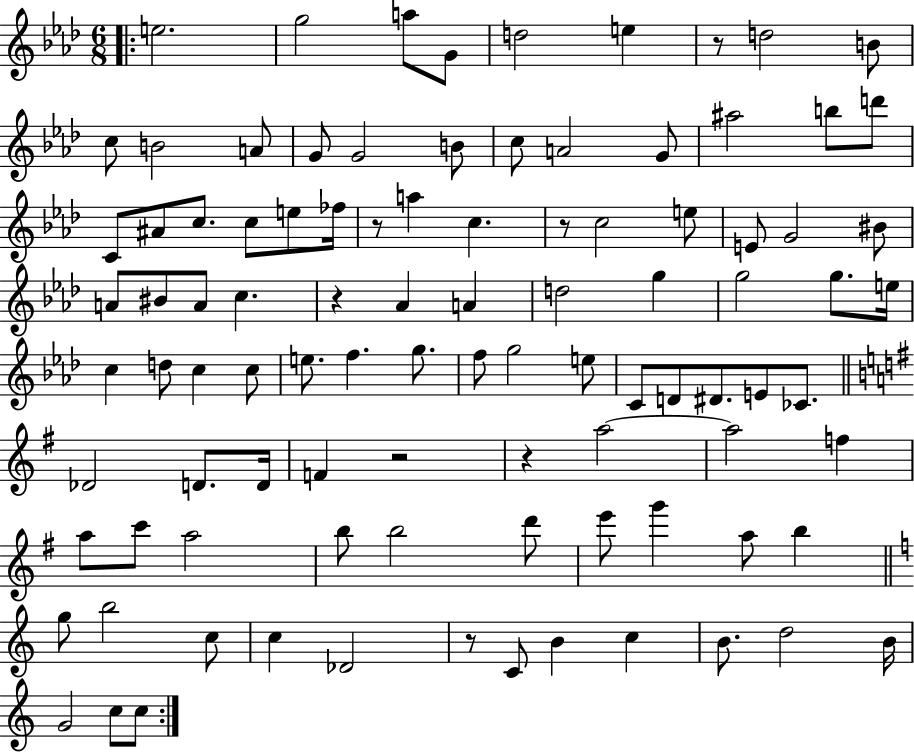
E5/h. G5/h A5/e G4/e D5/h E5/q R/e D5/h B4/e C5/e B4/h A4/e G4/e G4/h B4/e C5/e A4/h G4/e A#5/h B5/e D6/e C4/e A#4/e C5/e. C5/e E5/e Fb5/s R/e A5/q C5/q. R/e C5/h E5/e E4/e G4/h B#4/e A4/e B#4/e A4/e C5/q. R/q Ab4/q A4/q D5/h G5/q G5/h G5/e. E5/s C5/q D5/e C5/q C5/e E5/e. F5/q. G5/e. F5/e G5/h E5/e C4/e D4/e D#4/e. E4/e Cb4/e. Db4/h D4/e. D4/s F4/q R/h R/q A5/h A5/h F5/q A5/e C6/e A5/h B5/e B5/h D6/e E6/e G6/q A5/e B5/q G5/e B5/h C5/e C5/q Db4/h R/e C4/e B4/q C5/q B4/e. D5/h B4/s G4/h C5/e C5/e